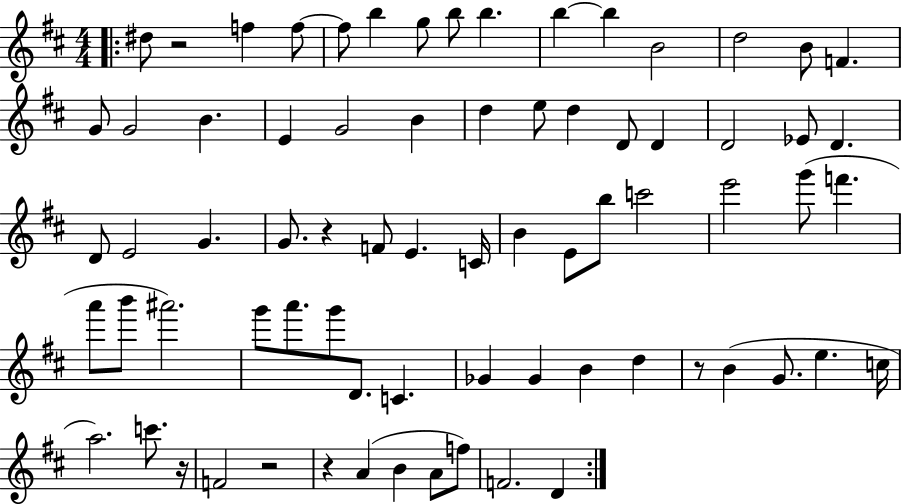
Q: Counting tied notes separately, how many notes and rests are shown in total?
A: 73